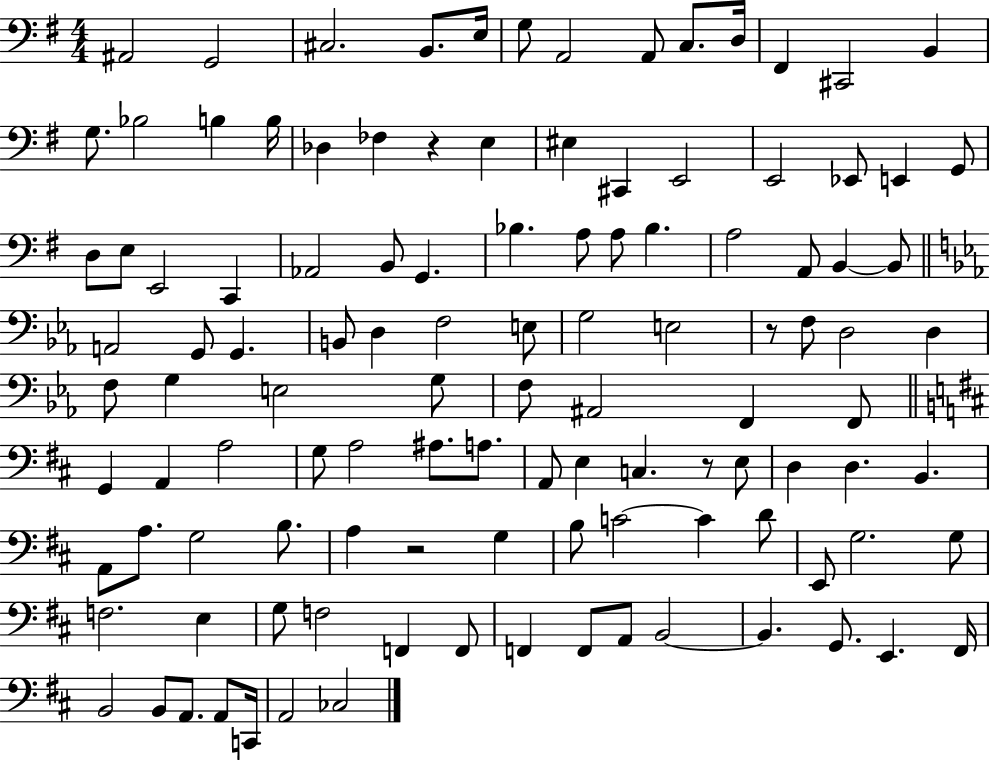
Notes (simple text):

A#2/h G2/h C#3/h. B2/e. E3/s G3/e A2/h A2/e C3/e. D3/s F#2/q C#2/h B2/q G3/e. Bb3/h B3/q B3/s Db3/q Fb3/q R/q E3/q E#3/q C#2/q E2/h E2/h Eb2/e E2/q G2/e D3/e E3/e E2/h C2/q Ab2/h B2/e G2/q. Bb3/q. A3/e A3/e Bb3/q. A3/h A2/e B2/q B2/e A2/h G2/e G2/q. B2/e D3/q F3/h E3/e G3/h E3/h R/e F3/e D3/h D3/q F3/e G3/q E3/h G3/e F3/e A#2/h F2/q F2/e G2/q A2/q A3/h G3/e A3/h A#3/e. A3/e. A2/e E3/q C3/q. R/e E3/e D3/q D3/q. B2/q. A2/e A3/e. G3/h B3/e. A3/q R/h G3/q B3/e C4/h C4/q D4/e E2/e G3/h. G3/e F3/h. E3/q G3/e F3/h F2/q F2/e F2/q F2/e A2/e B2/h B2/q. G2/e. E2/q. F#2/s B2/h B2/e A2/e. A2/e C2/s A2/h Cb3/h